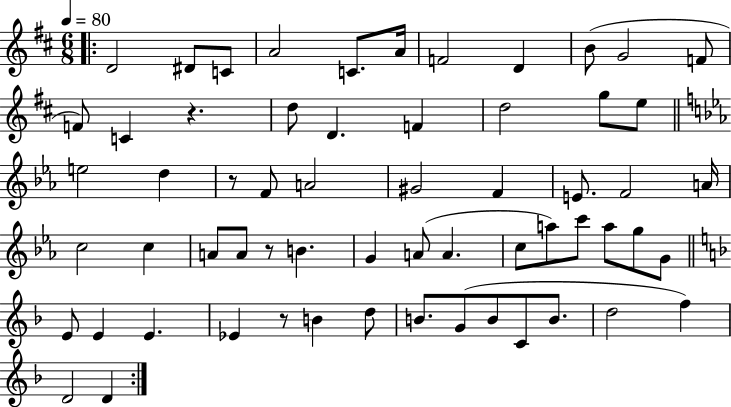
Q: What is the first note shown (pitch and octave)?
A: D4